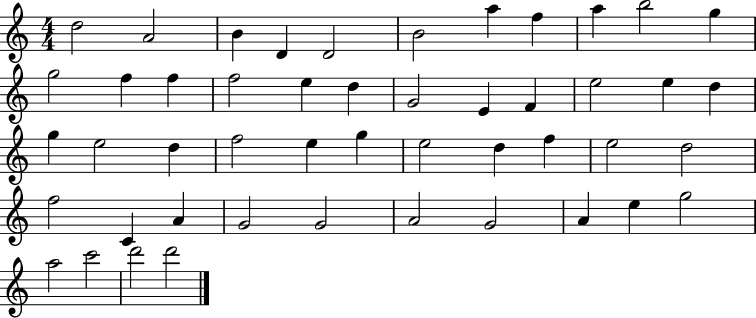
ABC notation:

X:1
T:
M:4/4
L:1/8
K:C
d4 A4 | B2 D2 D4 | B4 a2 f2 | a2 b4 g2 |
g4 f2 f2 | f4 e2 d2 | G4 E2 F2 | e4 e2 d2 |
g2 e4 d2 | f4 e2 g2 | e4 d2 f2 | e4 d4 |
f4 C2 A2 | G4 G4 | A4 G4 | A2 e2 g4 |
a4 c'4 | d'4 d'4 |]